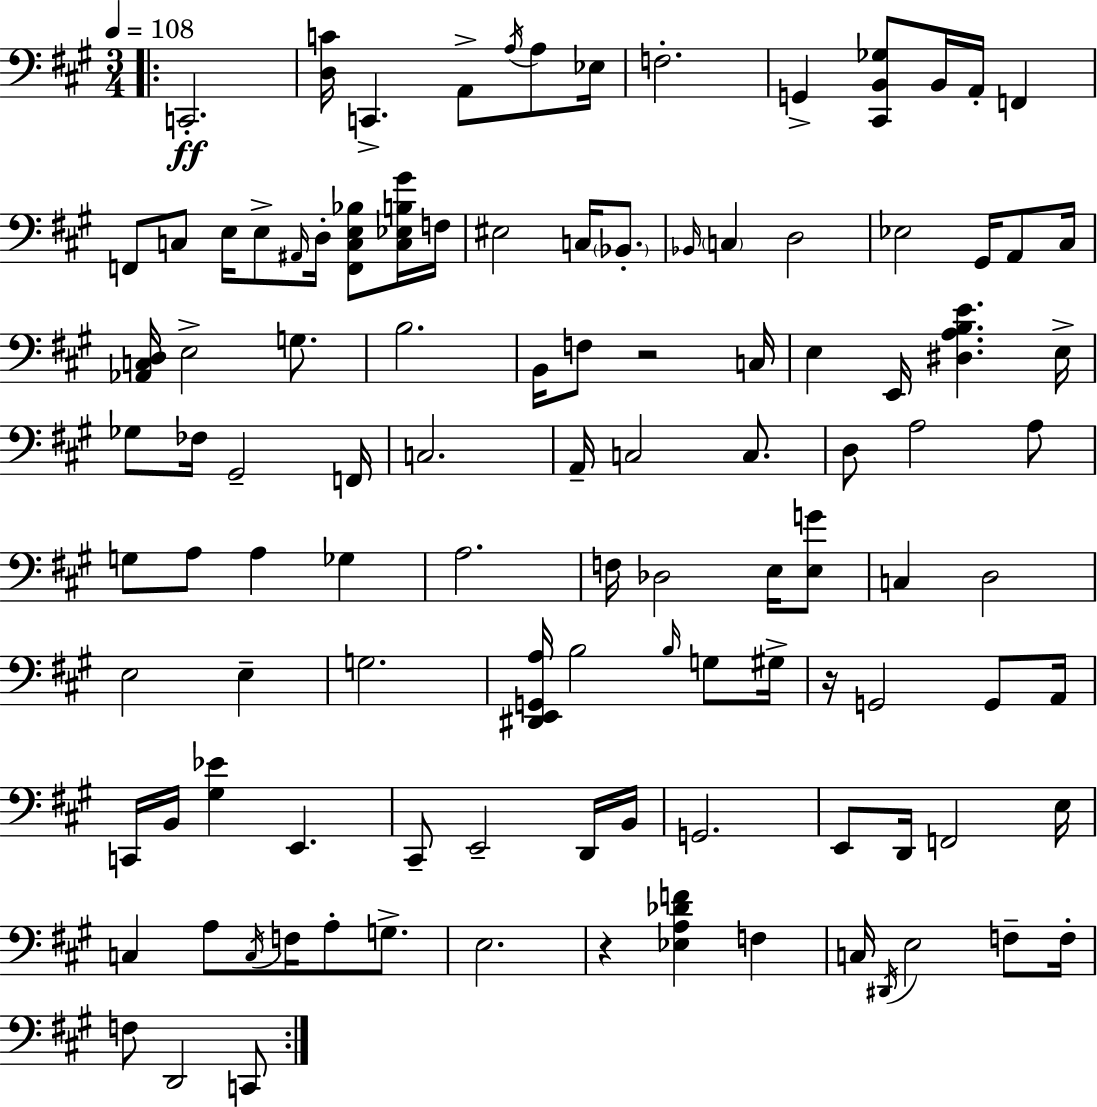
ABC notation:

X:1
T:
M:3/4
L:1/8
Q:1/4=108
K:A clef=bass
|: !ff!.=C,,6 | [D,=C]/2 !accent!=C,,3 !accent!A,, {/A,/2} A, _E,/2 | .=F,6 | !accent!=G,,2 [C,,B,,_G,] B,,/2 .A,,/2 =F,,2 |
=F,, =C, E,/2 !accent!E, {^A,,/2} .D,/2 [=F,,=C,E,_B,] [=C,_E,=B,G]/2 =F,/2 | ^E,4 =C,/2 ._B,,3/2 | {_B,,/2} =C,2 D,4 | _E,4 G,,/2 A,, C,/2 |
[_A,,=C,D,]/2 !accent!E,4 =G,3/2 | B,6 | B,,/2 =F, z4 =C,/2 | E,2 E,,/2 [^D,A,B,E]3 !accent!E,/2 |
_G, _F,/2 !tenuto!^G,,4 =F,,/2 | =C,6 | !tenuto!A,,/2 =C,4 =C,3/2 | D, A,4 A, |
=G, A, A,2 _G,2 | A,6 | =F,/2 _D,4 E,/2 [E,=G] | =C,2 D,4 |
E,4 !tenuto!E,2 | =G,6 | [^D,,E,,=G,,A,]/2 B,4 {B,/2} =G, !accent!^G,/2 | z/2 =G,,4 =G,, A,,/2 |
=C,,/2 B,,/2 [G,_E]2 =E,,3 | !tenuto!C,, !tenuto!E,,4 D,,/2 B,,/2 | =G,,6 | E,, D,,/2 =F,,4 E,/2 |
=C,2 A, {/=C,/2} =F,/2 .A, !accent!=G,3/2 | E,6 | z2 [_E,A,_D=F]2 =F,2 | =C,/2 {/^D,,/2} E,4 !tenuto!=F, .=F,/2 |
=F, D,,4 =C,, :|